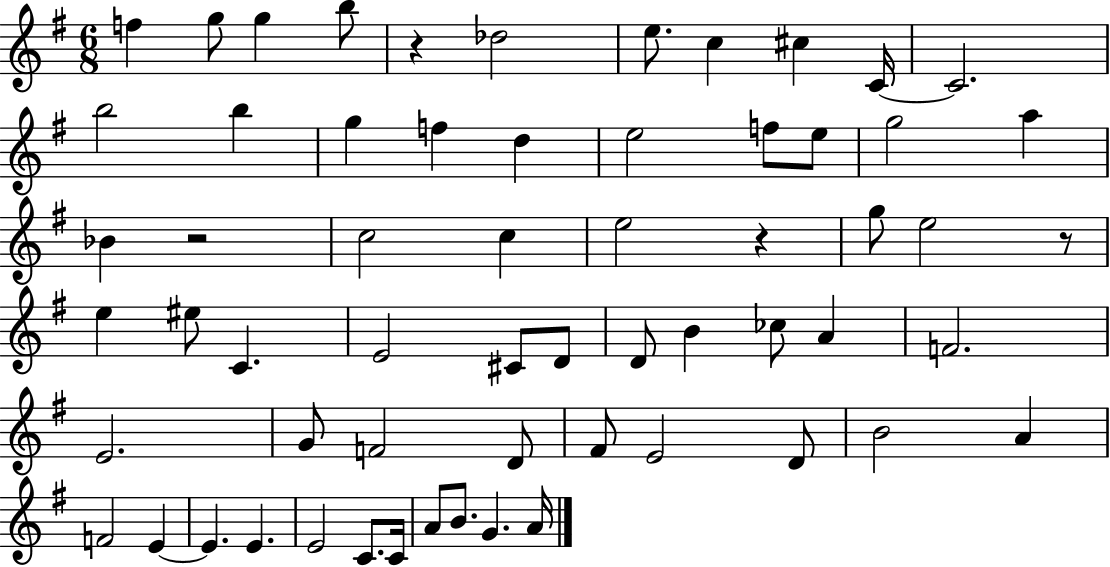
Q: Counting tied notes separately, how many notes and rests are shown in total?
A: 61